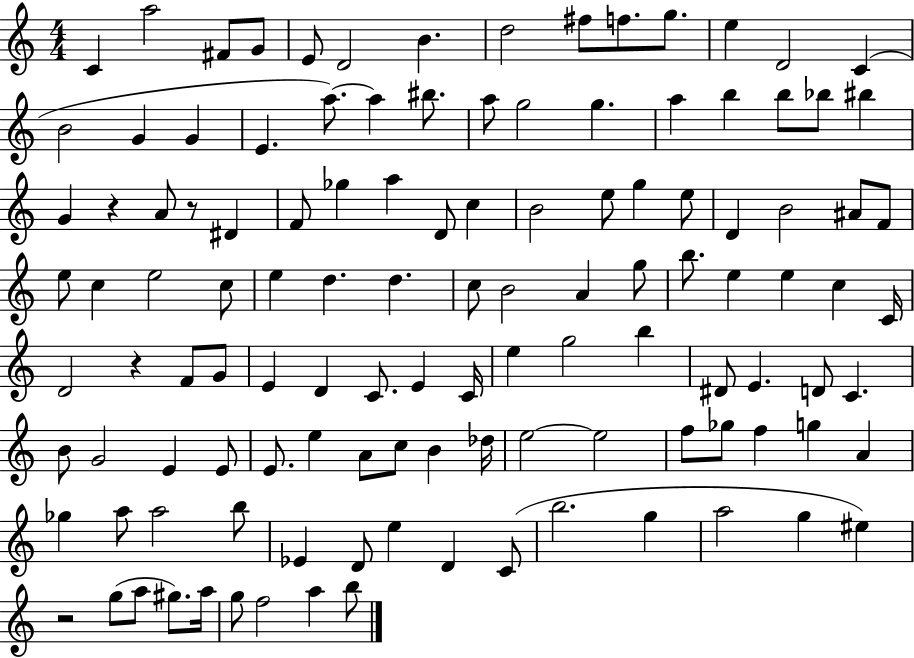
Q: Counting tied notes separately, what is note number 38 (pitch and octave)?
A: B4